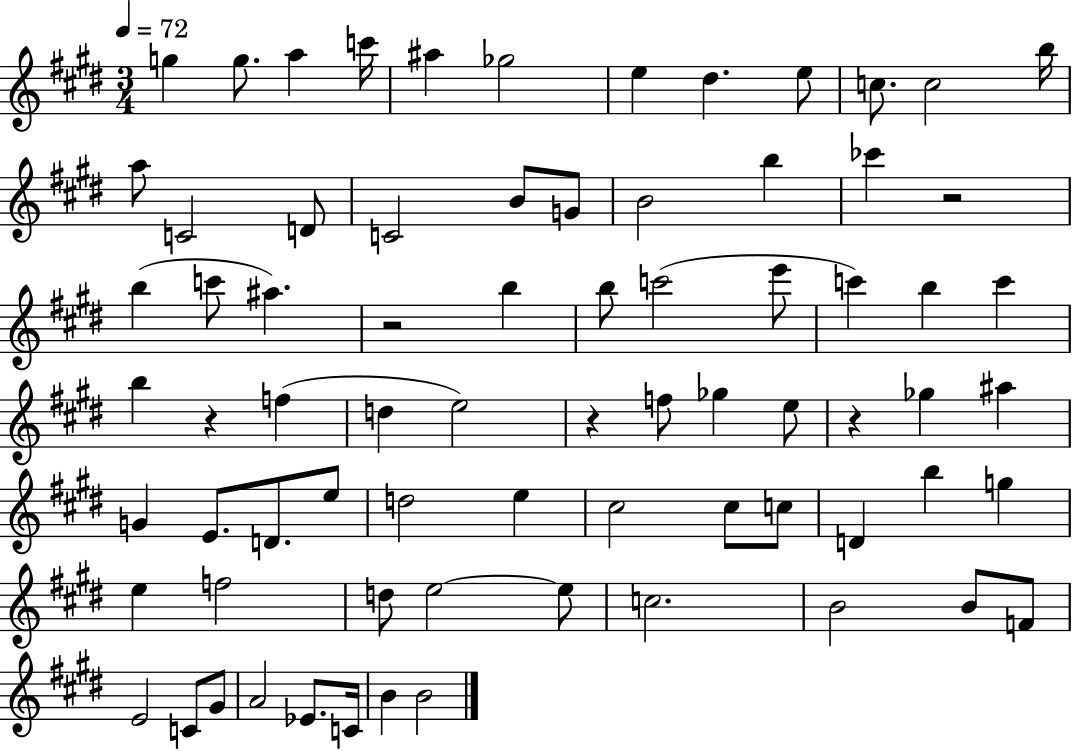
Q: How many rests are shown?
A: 5